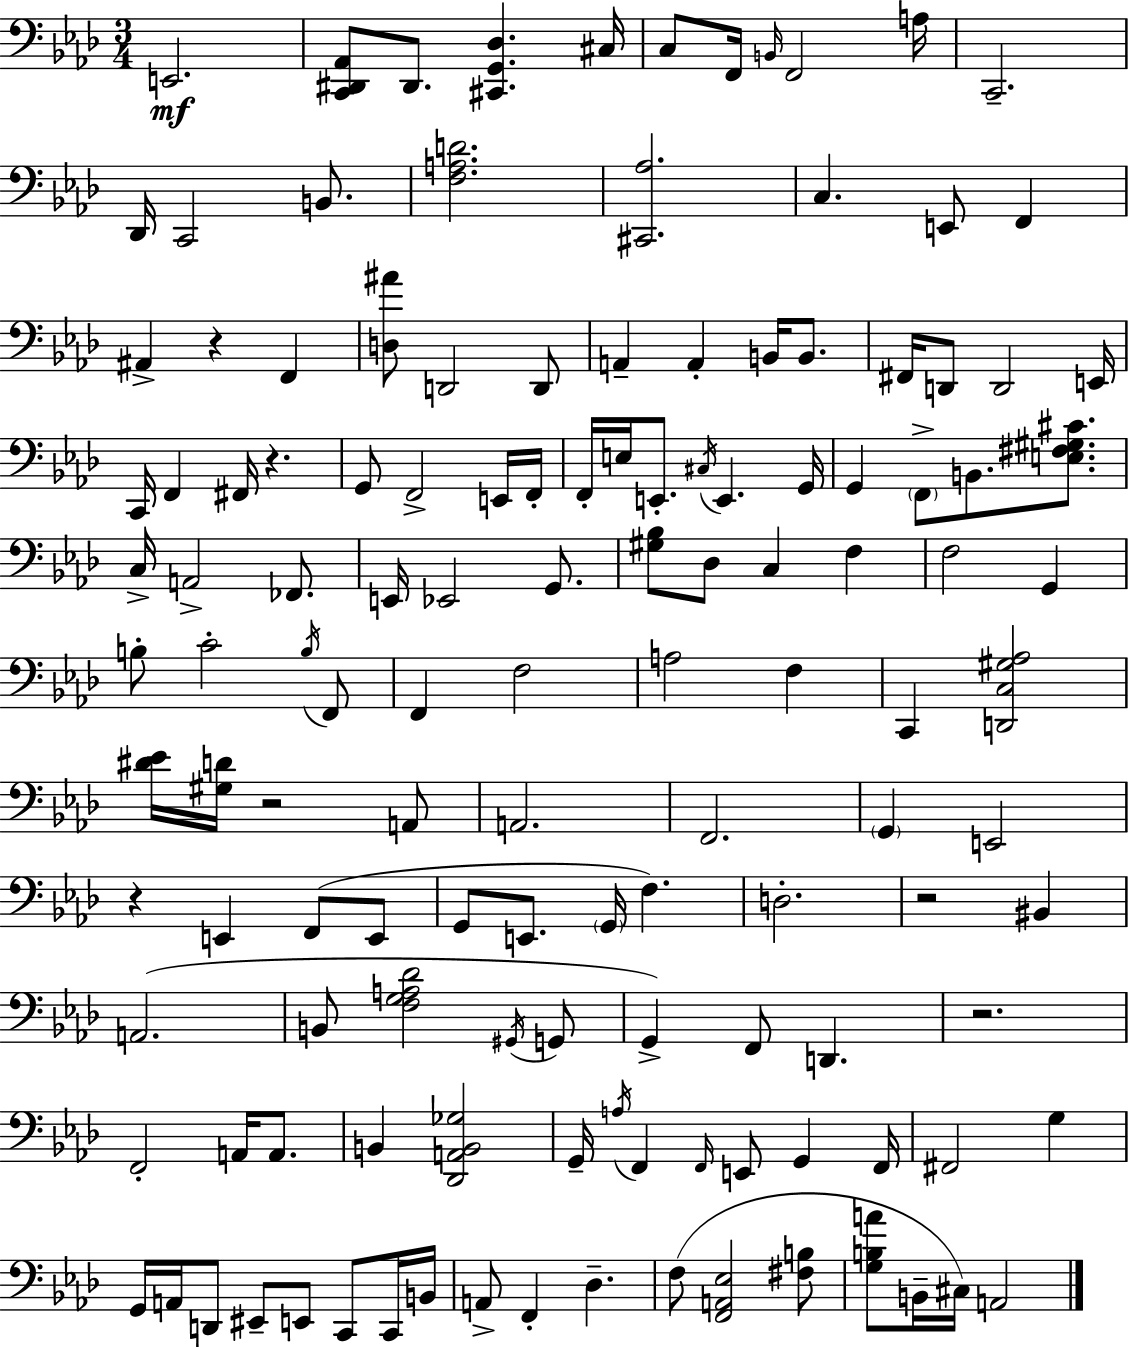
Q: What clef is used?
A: bass